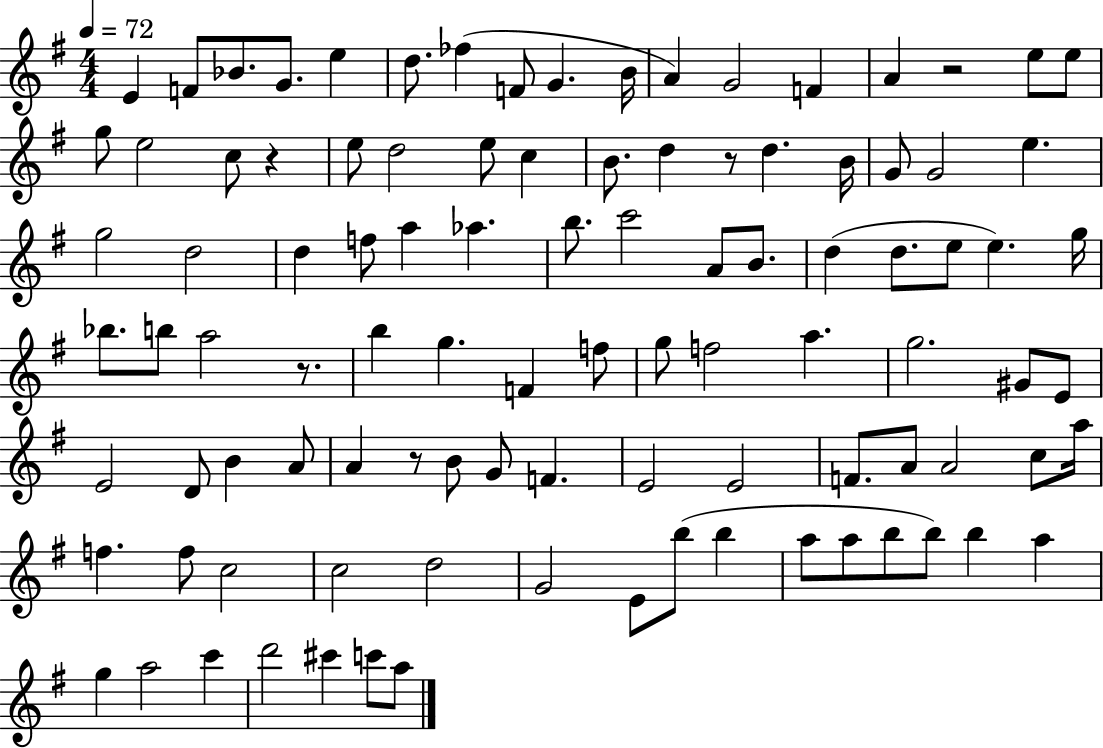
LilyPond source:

{
  \clef treble
  \numericTimeSignature
  \time 4/4
  \key g \major
  \tempo 4 = 72
  e'4 f'8 bes'8. g'8. e''4 | d''8. fes''4( f'8 g'4. b'16 | a'4) g'2 f'4 | a'4 r2 e''8 e''8 | \break g''8 e''2 c''8 r4 | e''8 d''2 e''8 c''4 | b'8. d''4 r8 d''4. b'16 | g'8 g'2 e''4. | \break g''2 d''2 | d''4 f''8 a''4 aes''4. | b''8. c'''2 a'8 b'8. | d''4( d''8. e''8 e''4.) g''16 | \break bes''8. b''8 a''2 r8. | b''4 g''4. f'4 f''8 | g''8 f''2 a''4. | g''2. gis'8 e'8 | \break e'2 d'8 b'4 a'8 | a'4 r8 b'8 g'8 f'4. | e'2 e'2 | f'8. a'8 a'2 c''8 a''16 | \break f''4. f''8 c''2 | c''2 d''2 | g'2 e'8 b''8( b''4 | a''8 a''8 b''8 b''8) b''4 a''4 | \break g''4 a''2 c'''4 | d'''2 cis'''4 c'''8 a''8 | \bar "|."
}